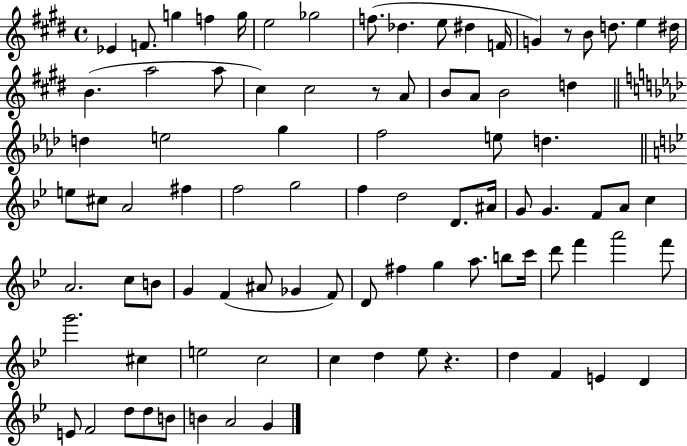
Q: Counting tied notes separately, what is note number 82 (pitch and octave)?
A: B4